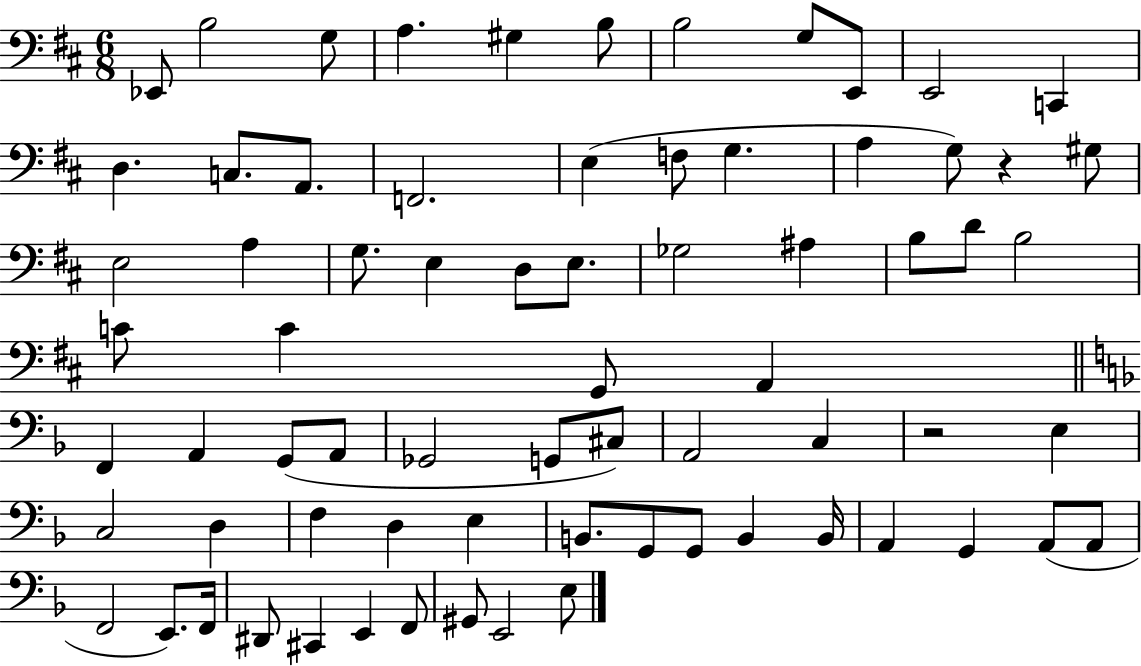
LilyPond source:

{
  \clef bass
  \numericTimeSignature
  \time 6/8
  \key d \major
  ees,8 b2 g8 | a4. gis4 b8 | b2 g8 e,8 | e,2 c,4 | \break d4. c8. a,8. | f,2. | e4( f8 g4. | a4 g8) r4 gis8 | \break e2 a4 | g8. e4 d8 e8. | ges2 ais4 | b8 d'8 b2 | \break c'8 c'4 g,8 a,4 | \bar "||" \break \key f \major f,4 a,4 g,8( a,8 | ges,2 g,8 cis8) | a,2 c4 | r2 e4 | \break c2 d4 | f4 d4 e4 | b,8. g,8 g,8 b,4 b,16 | a,4 g,4 a,8( a,8 | \break f,2 e,8.) f,16 | dis,8 cis,4 e,4 f,8 | gis,8 e,2 e8 | \bar "|."
}